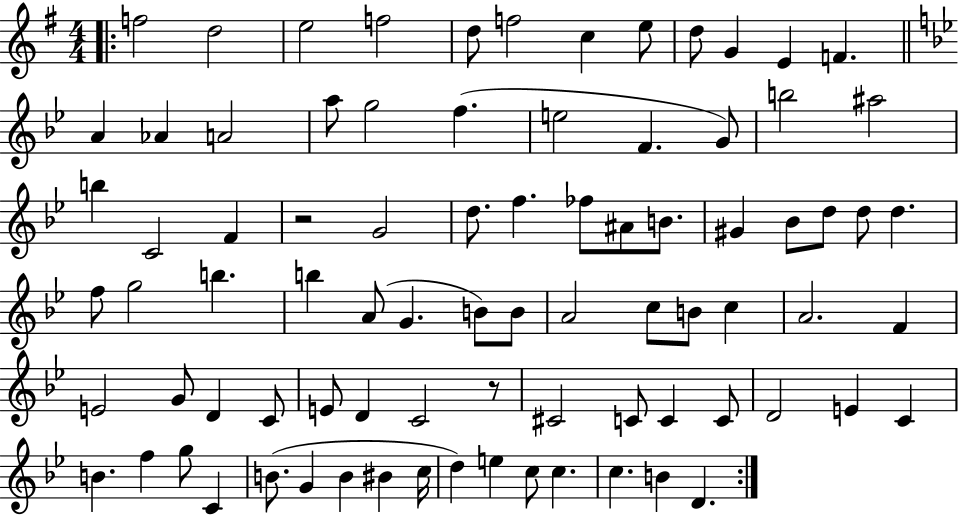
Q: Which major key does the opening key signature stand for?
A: G major